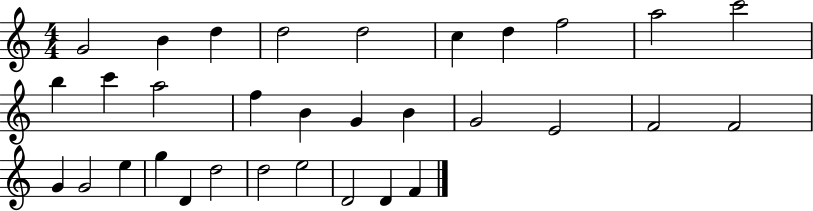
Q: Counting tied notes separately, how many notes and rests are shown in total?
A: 32